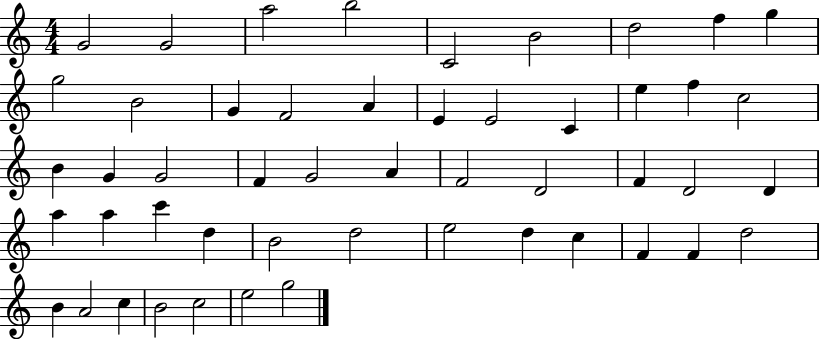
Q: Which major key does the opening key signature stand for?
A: C major